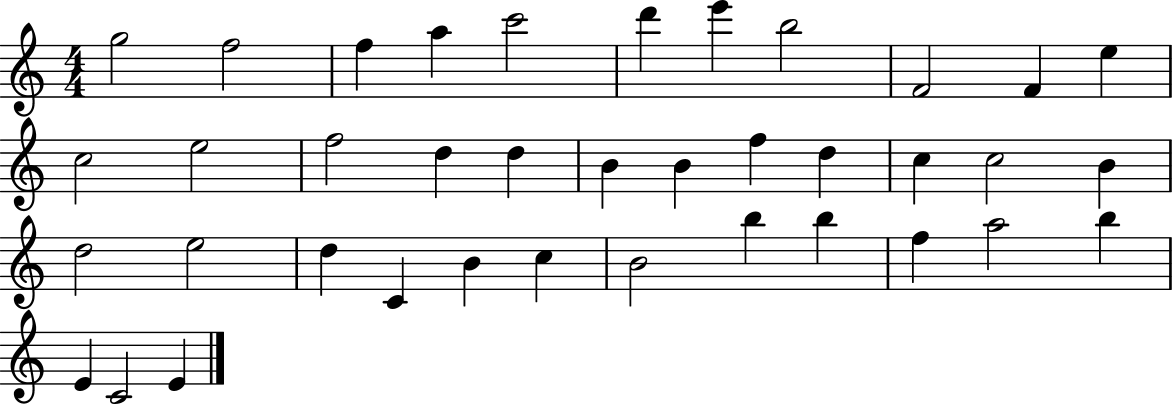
{
  \clef treble
  \numericTimeSignature
  \time 4/4
  \key c \major
  g''2 f''2 | f''4 a''4 c'''2 | d'''4 e'''4 b''2 | f'2 f'4 e''4 | \break c''2 e''2 | f''2 d''4 d''4 | b'4 b'4 f''4 d''4 | c''4 c''2 b'4 | \break d''2 e''2 | d''4 c'4 b'4 c''4 | b'2 b''4 b''4 | f''4 a''2 b''4 | \break e'4 c'2 e'4 | \bar "|."
}